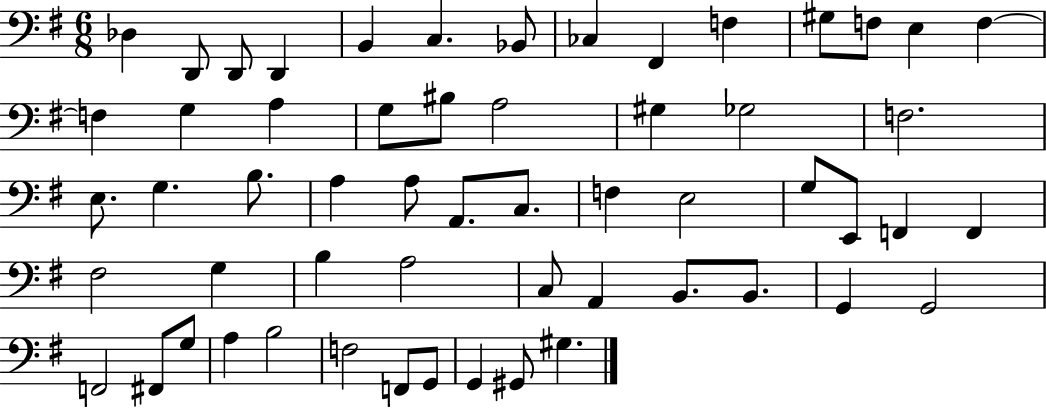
{
  \clef bass
  \numericTimeSignature
  \time 6/8
  \key g \major
  des4 d,8 d,8 d,4 | b,4 c4. bes,8 | ces4 fis,4 f4 | gis8 f8 e4 f4~ | \break f4 g4 a4 | g8 bis8 a2 | gis4 ges2 | f2. | \break e8. g4. b8. | a4 a8 a,8. c8. | f4 e2 | g8 e,8 f,4 f,4 | \break fis2 g4 | b4 a2 | c8 a,4 b,8. b,8. | g,4 g,2 | \break f,2 fis,8 g8 | a4 b2 | f2 f,8 g,8 | g,4 gis,8 gis4. | \break \bar "|."
}